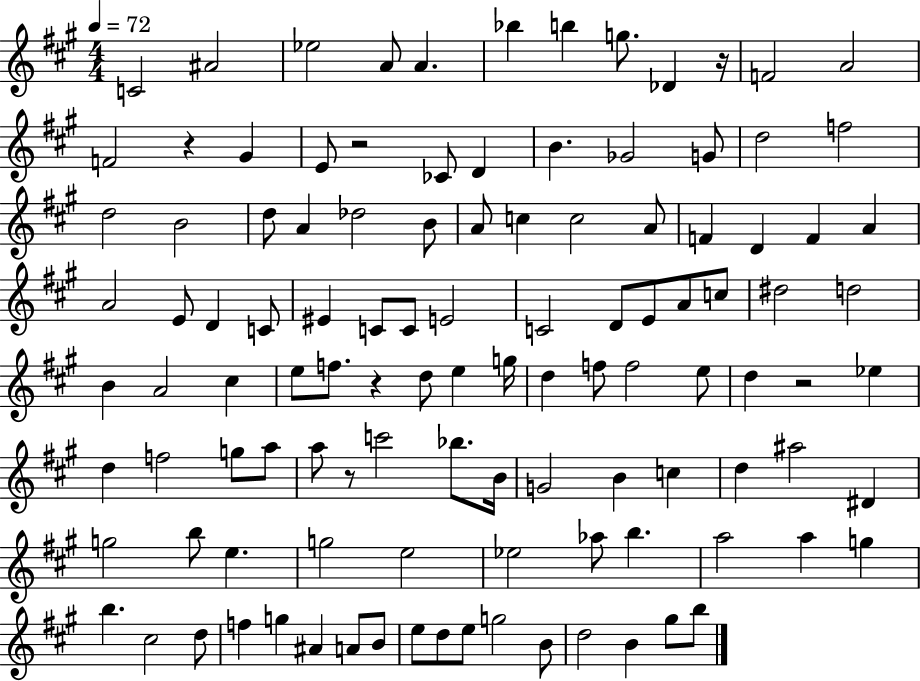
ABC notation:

X:1
T:
M:4/4
L:1/8
Q:1/4=72
K:A
=C4 ^A4 | _e4 A A3 | _b2 =b2 =g3/2 _D2 z/2 | =F4 A4 |
=F4 z2 G2 | E z4 _C D2 | B3 _G4 =G | d4 =f4 |
d4 B4 | d A2 _d4 B | A =c2 =c4 A | =F2 D2 =F2 A2 |
A4 E D2 =C | ^E2 =C =C =E4 | =C4 D E A =c | ^d4 =d4 |
B2 A4 c2 | e =f3/2 z2 d e2 =g/2 | d2 =f =f4 e | d2 z4 _e2 |
d2 =f4 =g a | a z =c'4 _b3/2 =B/2 | =G4 B2 =c2 | d2 ^a4 ^D2 |
=g4 b e3 | =g4 e4 | _e4 _a b3 | a4 a2 =g2 |
b3 c4 d | =f2 =g2 ^A2 =A B | e d e =g4 B | d4 B2 g b |]